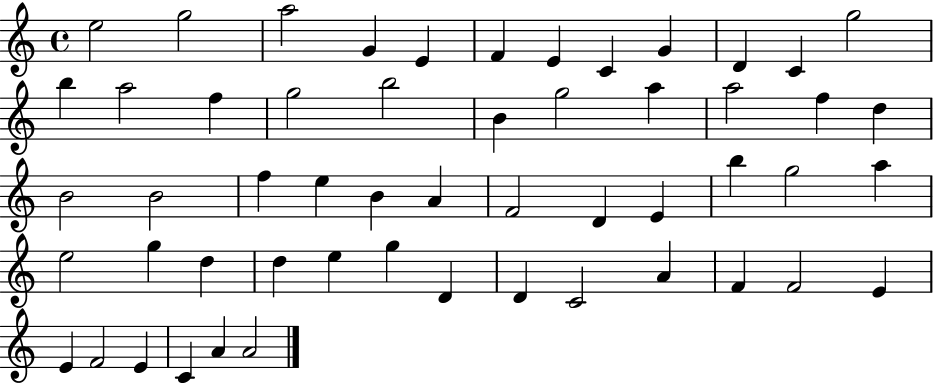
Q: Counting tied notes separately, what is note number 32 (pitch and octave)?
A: E4